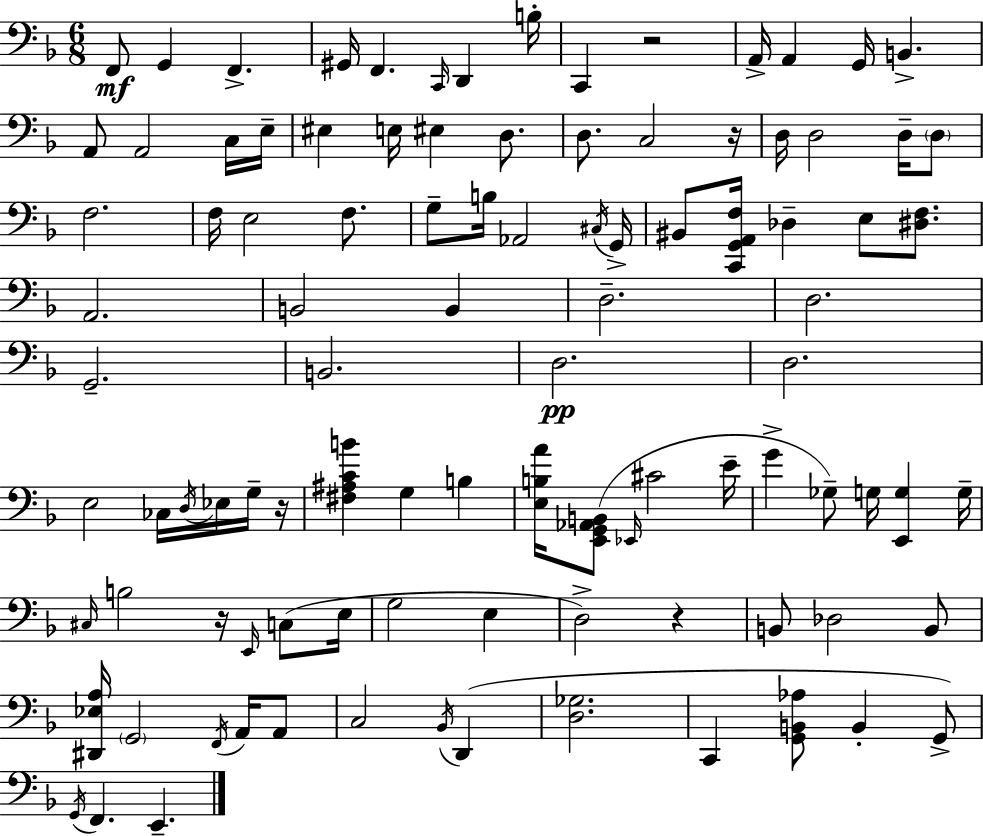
{
  \clef bass
  \numericTimeSignature
  \time 6/8
  \key f \major
  f,8\mf g,4 f,4.-> | gis,16 f,4. \grace { c,16 } d,4 b16-. | c,4 r2 | a,16-> a,4 g,16 b,4.-> | \break a,8 a,2 c16 e16-- | eis4 e16 eis4 d8. | d8. c2 r16 | d16 d2 d16-- \parenthesize d8 | \break f2. | f16 e2 f8. | g8-- b16 aes,2 \acciaccatura { cis16 } g,16-> | bis,8 <c, g, a, f>16 des4-- e8 <dis f>8. | \break a,2. | b,2 b,4 | d2.-- | d2. | \break g,2.-- | b,2. | d2.\pp | d2. | \break e2 ces16 \acciaccatura { d16 } ees16 g16-- r16 | <fis ais c' b'>4 g4 b4 | <e b a'>16 <e, g, aes, b,>8( \grace { ees,16 } cis'2 e'16-- | g'4-> ges8--) g16 <e, g>4 g16-- | \break \grace { cis16 } b2 r16 \grace { e,16 }( c8 e16 | g2 e4 | d2->) r4 | b,8 des2 b,8 | \break <dis, ees a>16 \parenthesize g,2 \acciaccatura { f,16 } a,16 a,8 | c2 \acciaccatura { bes,16 } d,4( | <d ges>2. | c,4 <g, b, aes>8 b,4-. g,8->) | \break \acciaccatura { g,16 } f,4. e,4.-- | \bar "|."
}